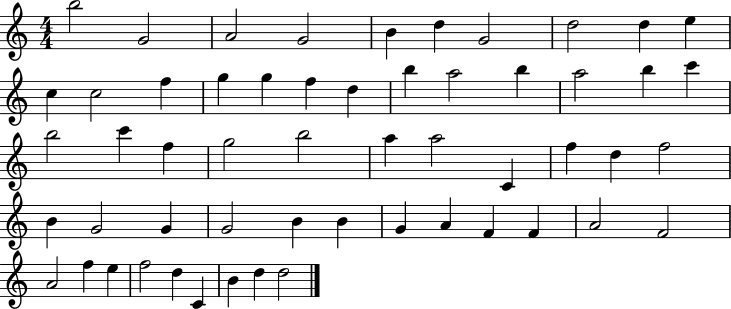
{
  \clef treble
  \numericTimeSignature
  \time 4/4
  \key c \major
  b''2 g'2 | a'2 g'2 | b'4 d''4 g'2 | d''2 d''4 e''4 | \break c''4 c''2 f''4 | g''4 g''4 f''4 d''4 | b''4 a''2 b''4 | a''2 b''4 c'''4 | \break b''2 c'''4 f''4 | g''2 b''2 | a''4 a''2 c'4 | f''4 d''4 f''2 | \break b'4 g'2 g'4 | g'2 b'4 b'4 | g'4 a'4 f'4 f'4 | a'2 f'2 | \break a'2 f''4 e''4 | f''2 d''4 c'4 | b'4 d''4 d''2 | \bar "|."
}